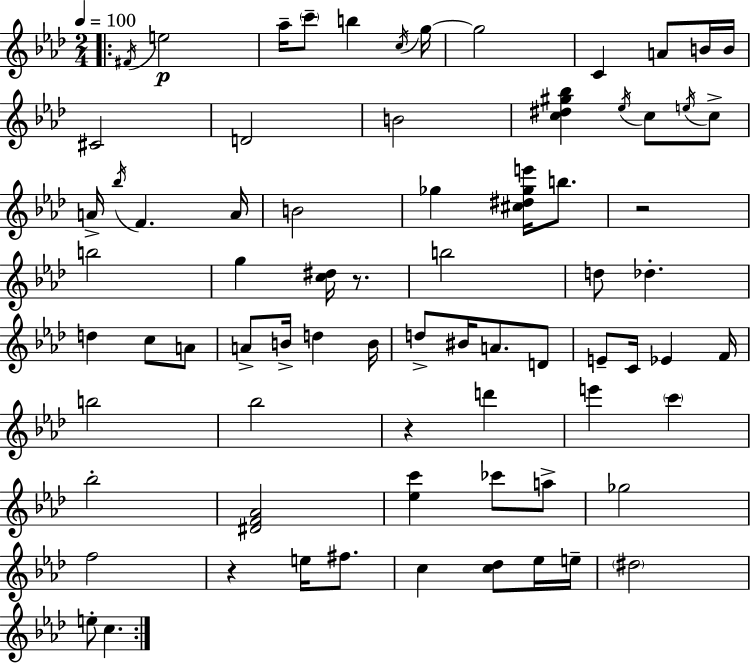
X:1
T:
M:2/4
L:1/8
Q:1/4=100
K:Fm
|: {/^F/2} !p!=e4 | !tenuto!a/2 !tenuto!c' =b2 {/c/2} g/2- | g4 | C2 =A =B/2 =B/2 |
^C4 | =D4 | =B4 | [c^d^gb]2 {/e/2} c {/=e/2} !accent!c |
!accent!=A/2 {/b/2} F3 =A/2 | =B4 | _g2 [^c^d_g=e']/2 =b3/2 | z4 |
=b4 | g2 [c^d]/2 z3/2 | =b4 | =d ._d3 |
=d2 c =A | !accent!=A !accent!=B/2 =d2 =B/2 | !accent!=d ^B/2 =A3/2 =D | !tenuto!=E C/2 _E2 F/2 |
=b4 | b4 | z2 =d'2 | =e'2 c'2 |
.b4 | [^DFA]4 | [ec']2 _c' !accent!=a | _g4 |
f4 | z2 =e/2 ^f3/2 | c2 [cd] e/2 !tenuto!=e/2 | ^d4 |
.=e c3 :|